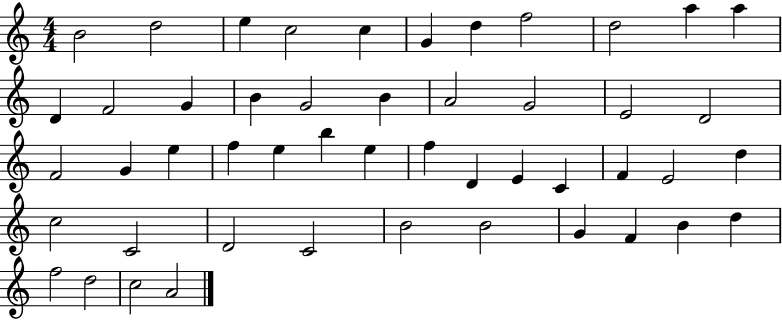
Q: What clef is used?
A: treble